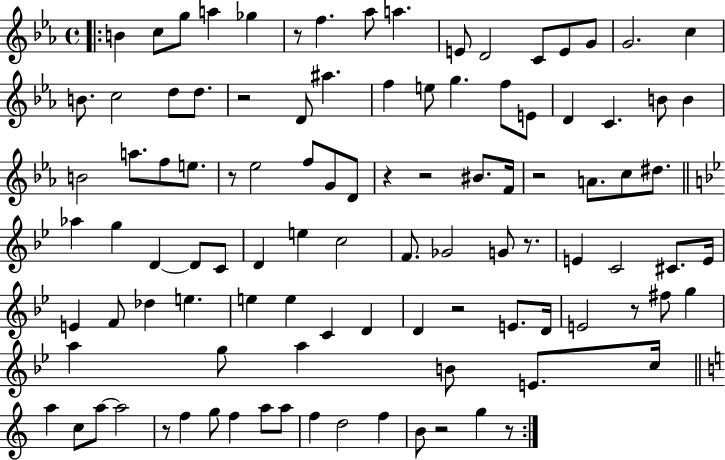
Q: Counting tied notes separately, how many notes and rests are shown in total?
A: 104